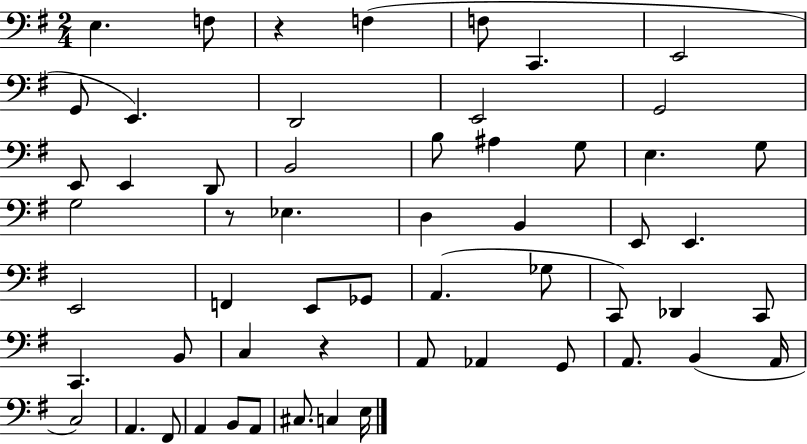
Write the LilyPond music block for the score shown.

{
  \clef bass
  \numericTimeSignature
  \time 2/4
  \key g \major
  e4. f8 | r4 f4( | f8 c,4. | e,2 | \break g,8 e,4.) | d,2 | e,2 | g,2 | \break e,8 e,4 d,8 | b,2 | b8 ais4 g8 | e4. g8 | \break g2 | r8 ees4. | d4 b,4 | e,8 e,4. | \break e,2 | f,4 e,8 ges,8 | a,4.( ges8 | c,8) des,4 c,8 | \break c,4. b,8 | c4 r4 | a,8 aes,4 g,8 | a,8. b,4( a,16 | \break c2) | a,4. fis,8 | a,4 b,8 a,8 | cis8. c4 e16 | \break \bar "|."
}